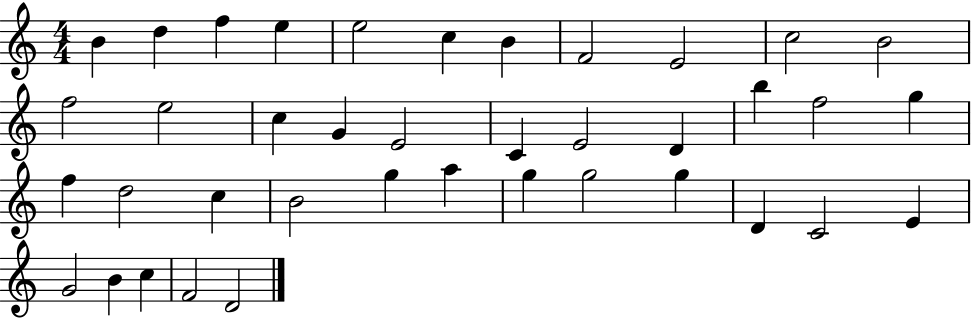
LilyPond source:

{
  \clef treble
  \numericTimeSignature
  \time 4/4
  \key c \major
  b'4 d''4 f''4 e''4 | e''2 c''4 b'4 | f'2 e'2 | c''2 b'2 | \break f''2 e''2 | c''4 g'4 e'2 | c'4 e'2 d'4 | b''4 f''2 g''4 | \break f''4 d''2 c''4 | b'2 g''4 a''4 | g''4 g''2 g''4 | d'4 c'2 e'4 | \break g'2 b'4 c''4 | f'2 d'2 | \bar "|."
}